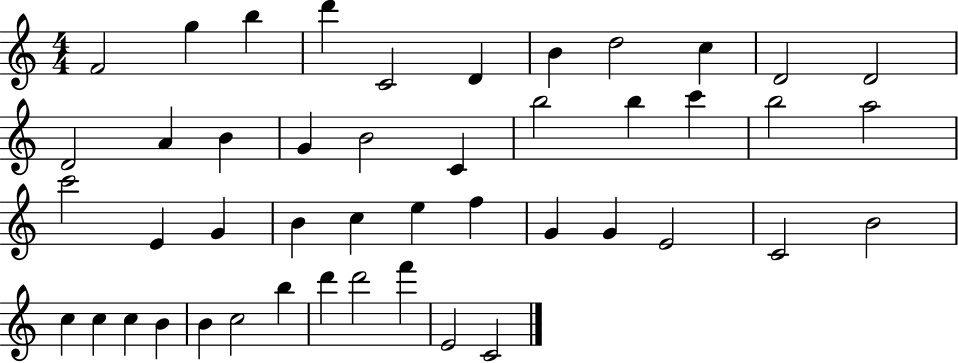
{
  \clef treble
  \numericTimeSignature
  \time 4/4
  \key c \major
  f'2 g''4 b''4 | d'''4 c'2 d'4 | b'4 d''2 c''4 | d'2 d'2 | \break d'2 a'4 b'4 | g'4 b'2 c'4 | b''2 b''4 c'''4 | b''2 a''2 | \break c'''2 e'4 g'4 | b'4 c''4 e''4 f''4 | g'4 g'4 e'2 | c'2 b'2 | \break c''4 c''4 c''4 b'4 | b'4 c''2 b''4 | d'''4 d'''2 f'''4 | e'2 c'2 | \break \bar "|."
}